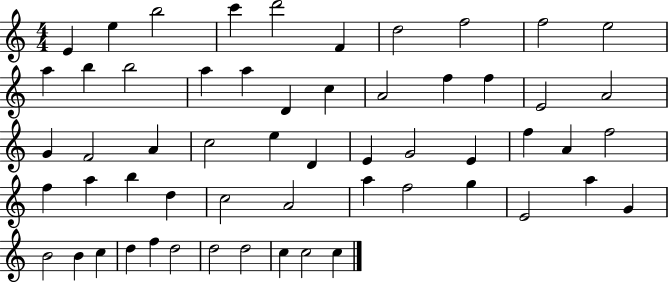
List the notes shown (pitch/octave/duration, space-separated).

E4/q E5/q B5/h C6/q D6/h F4/q D5/h F5/h F5/h E5/h A5/q B5/q B5/h A5/q A5/q D4/q C5/q A4/h F5/q F5/q E4/h A4/h G4/q F4/h A4/q C5/h E5/q D4/q E4/q G4/h E4/q F5/q A4/q F5/h F5/q A5/q B5/q D5/q C5/h A4/h A5/q F5/h G5/q E4/h A5/q G4/q B4/h B4/q C5/q D5/q F5/q D5/h D5/h D5/h C5/q C5/h C5/q